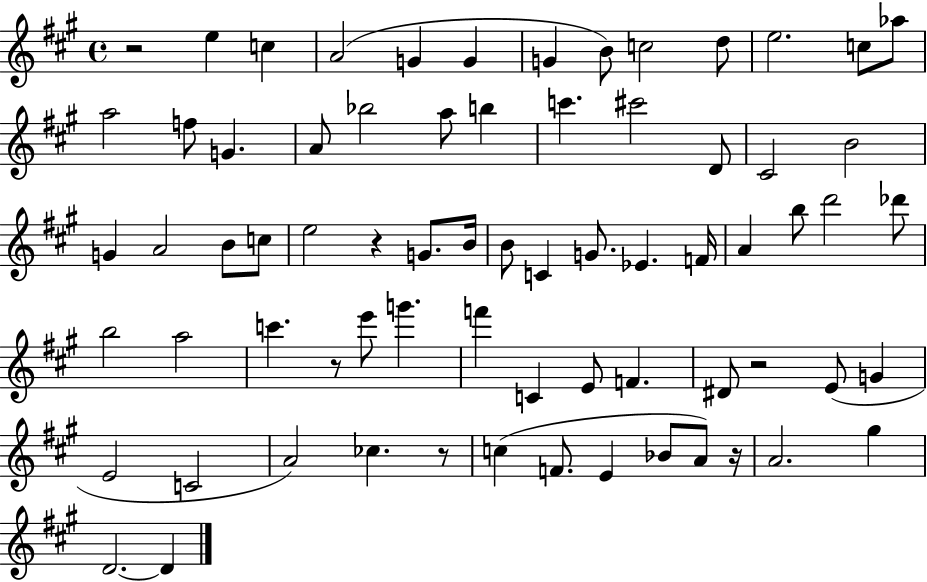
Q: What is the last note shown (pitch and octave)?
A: D4